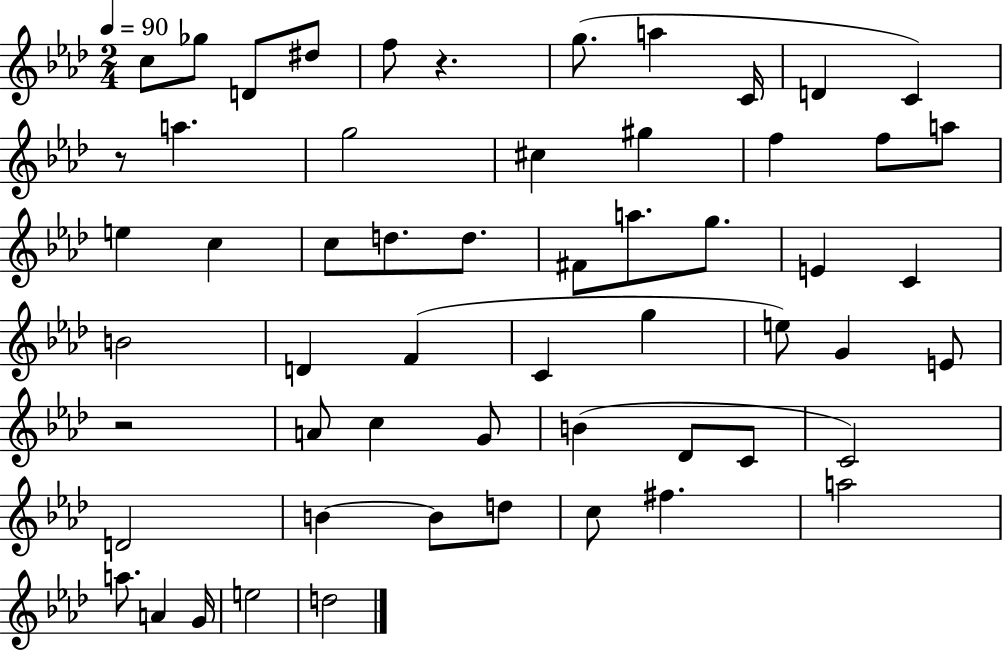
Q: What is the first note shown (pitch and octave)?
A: C5